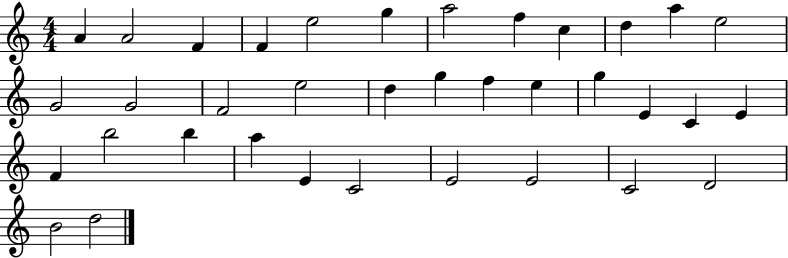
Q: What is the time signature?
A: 4/4